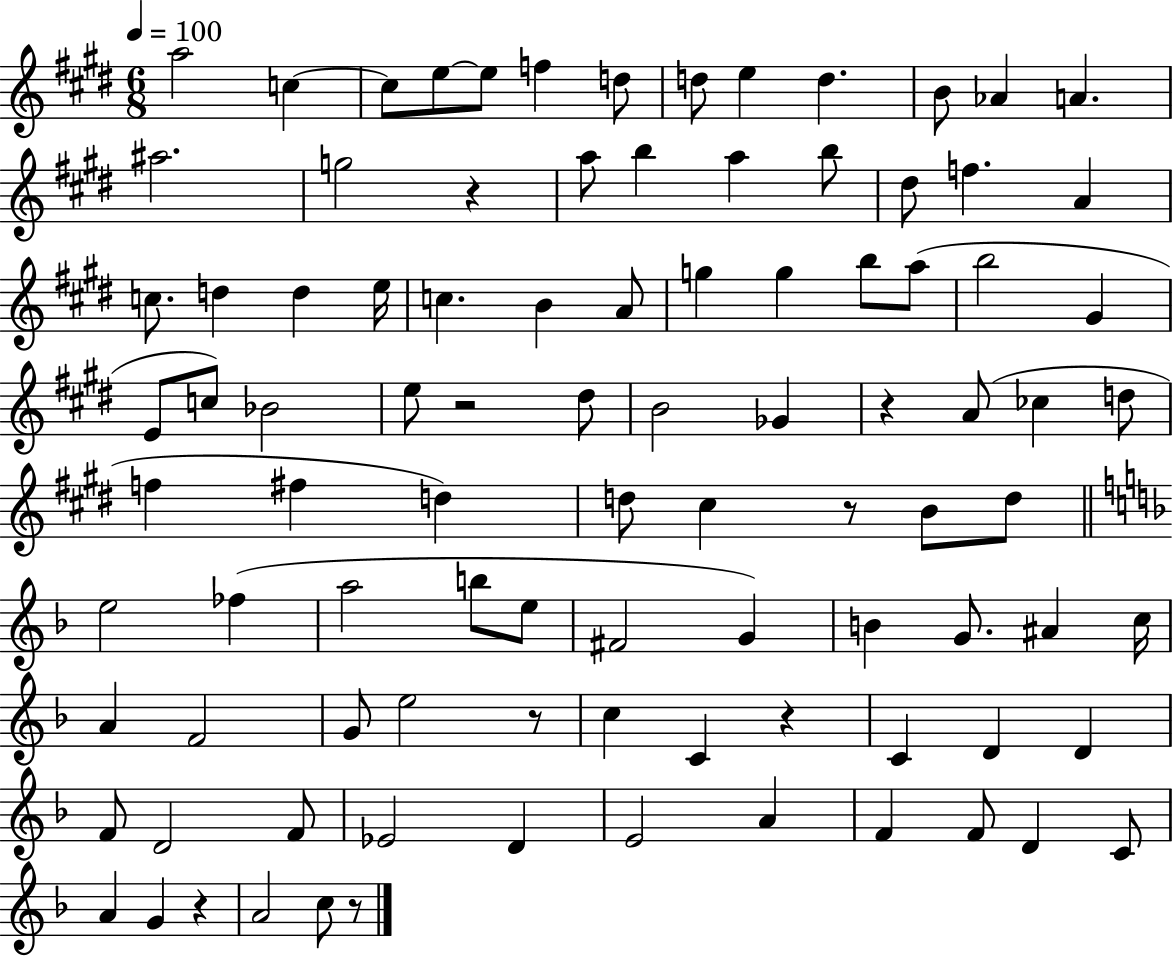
{
  \clef treble
  \numericTimeSignature
  \time 6/8
  \key e \major
  \tempo 4 = 100
  a''2 c''4~ | c''8 e''8~ e''8 f''4 d''8 | d''8 e''4 d''4. | b'8 aes'4 a'4. | \break ais''2. | g''2 r4 | a''8 b''4 a''4 b''8 | dis''8 f''4. a'4 | \break c''8. d''4 d''4 e''16 | c''4. b'4 a'8 | g''4 g''4 b''8 a''8( | b''2 gis'4 | \break e'8 c''8) bes'2 | e''8 r2 dis''8 | b'2 ges'4 | r4 a'8( ces''4 d''8 | \break f''4 fis''4 d''4) | d''8 cis''4 r8 b'8 d''8 | \bar "||" \break \key f \major e''2 fes''4( | a''2 b''8 e''8 | fis'2 g'4) | b'4 g'8. ais'4 c''16 | \break a'4 f'2 | g'8 e''2 r8 | c''4 c'4 r4 | c'4 d'4 d'4 | \break f'8 d'2 f'8 | ees'2 d'4 | e'2 a'4 | f'4 f'8 d'4 c'8 | \break a'4 g'4 r4 | a'2 c''8 r8 | \bar "|."
}